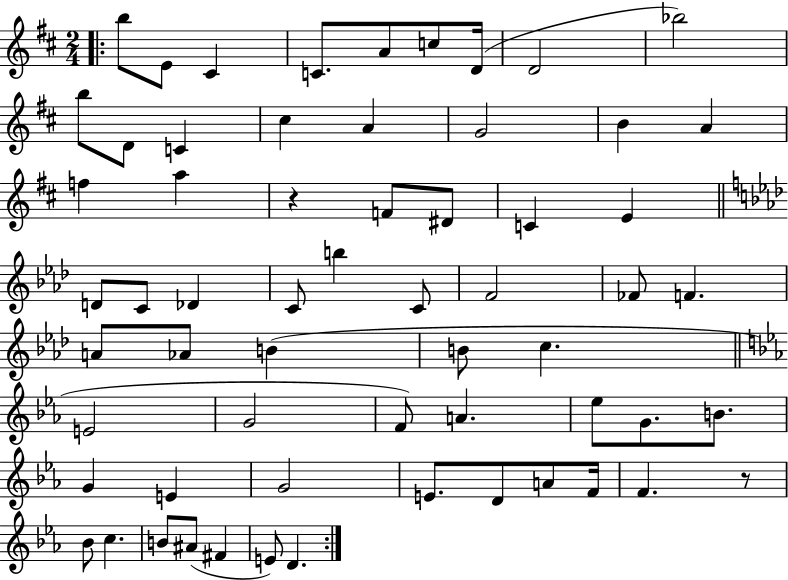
X:1
T:
M:2/4
L:1/8
K:D
|: b E C2 | =C3/2 A =c (D/2 | D4 | _b4) |
b D =C2 | c2 A2 | G4 | B2 A2 |
=f2 a2 | z2 =F ^D | =C2 E2 ||
K:Ab
=D C _D2 | C =b2 C | F4 | _F =F3 |
=A _A (=B2 | =B c3 ||
K:Eb
=E4 | G4 | F) =A3 | e G3/2 =B3/2 |
G2 =E2 | G4 | =E3/2 D =A F/2 | F3 z |
B c3 | =B (^A ^F2 | =E) D3 :|